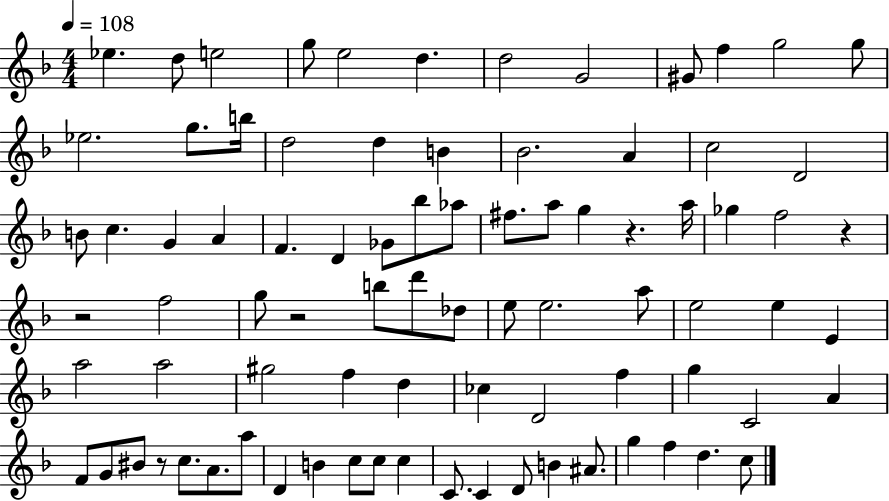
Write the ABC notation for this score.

X:1
T:
M:4/4
L:1/8
Q:1/4=108
K:F
_e3 d =e4 | g e4 d3 | d4 G4 | ^G f2 =g4 =g |
_e6 g3/2 =b/2 | d4 d2 =B2 | B6 A2 | c4 D4 |
=B c3 G2 A2 | F3 D2 _G b _a | ^f3/2 a g2 z3 a/2 | _g2 f4 z2 |
z4 f4 | g z4 =b d' _d | e e6 a | e4 e2 E2 |
a4 a4 | ^g4 f2 d2 | _c2 D4 f2 | g2 C4 A2 |
F G ^B z c3/2 A3/2 a | D2 =B2 c c c2 | C3/2 C2 D =B2 ^A3/2 | g2 f2 d3 c |]